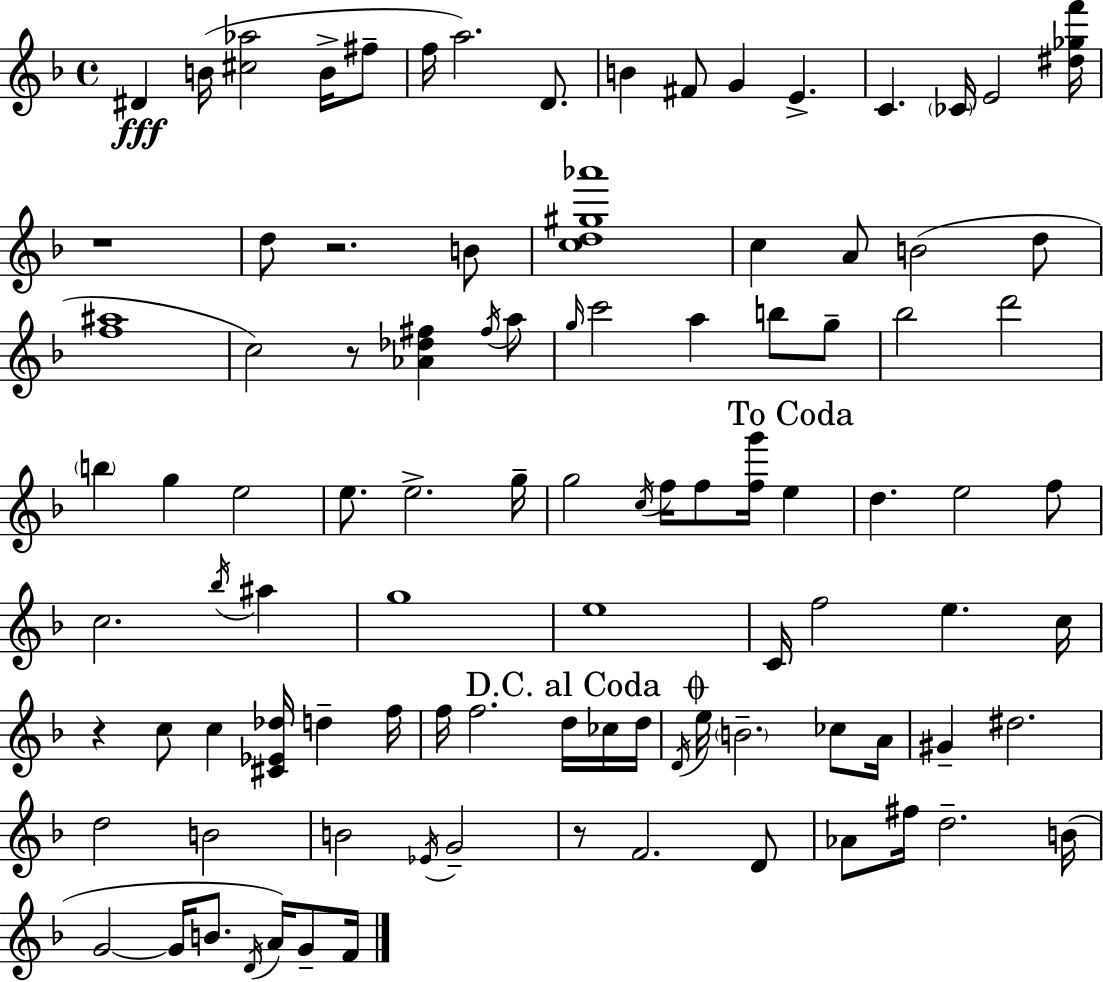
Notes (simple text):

D#4/q B4/s [C#5,Ab5]/h B4/s F#5/e F5/s A5/h. D4/e. B4/q F#4/e G4/q E4/q. C4/q. Cb4/s E4/h [D#5,Gb5,F6]/s R/w D5/e R/h. B4/e [C5,D5,G#5,Ab6]/w C5/q A4/e B4/h D5/e [F5,A#5]/w C5/h R/e [Ab4,Db5,F#5]/q {F#5/s} A5/e {G5/s} C6/h A5/q B5/e G5/e Bb5/h D6/h B5/q G5/q E5/h E5/e. E5/h. G5/s G5/h {C5/s} F5/s F5/e [F5,G6]/s E5/q D5/q. E5/h F5/e C5/h. {Bb5/s} A#5/q G5/w E5/w C4/s F5/h E5/q. C5/s R/q C5/e C5/q [C#4,Eb4,Db5]/s D5/q F5/s F5/s F5/h. D5/s Cb5/s D5/s {D4/s} E5/s B4/h. Cb5/e A4/s G#4/q D#5/h. D5/h B4/h B4/h {Eb4/s} G4/h R/e F4/h. D4/e Ab4/e F#5/s D5/h. B4/s G4/h G4/s B4/e. {D4/s} A4/s G4/e F4/s